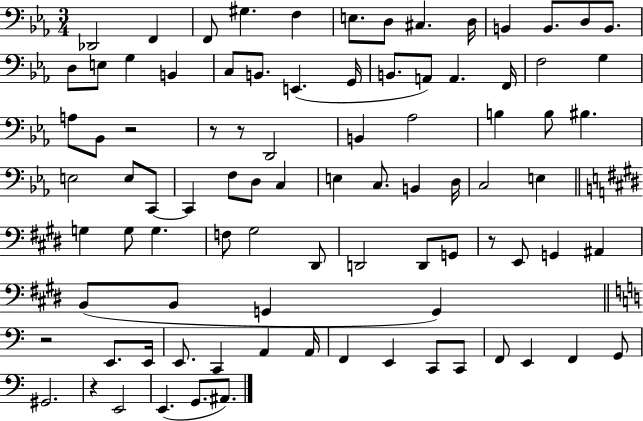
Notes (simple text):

Db2/h F2/q F2/e G#3/q. F3/q E3/e. D3/e C#3/q. D3/s B2/q B2/e. D3/e B2/e. D3/e E3/e G3/q B2/q C3/e B2/e. E2/q. G2/s B2/e. A2/e A2/q. F2/s F3/h G3/q A3/e Bb2/e R/h R/e R/e D2/h B2/q Ab3/h B3/q B3/e B#3/q. E3/h E3/e C2/e C2/q F3/e D3/e C3/q E3/q C3/e. B2/q D3/s C3/h E3/q G3/q G3/e G3/q. F3/e G#3/h D#2/e D2/h D2/e G2/e R/e E2/e G2/q A#2/q B2/e B2/e G2/q G2/q R/h E2/e. E2/s E2/e. C2/q A2/q A2/s F2/q E2/q C2/e C2/e F2/e E2/q F2/q G2/e G#2/h. R/q E2/h E2/q. G2/e. A#2/e.